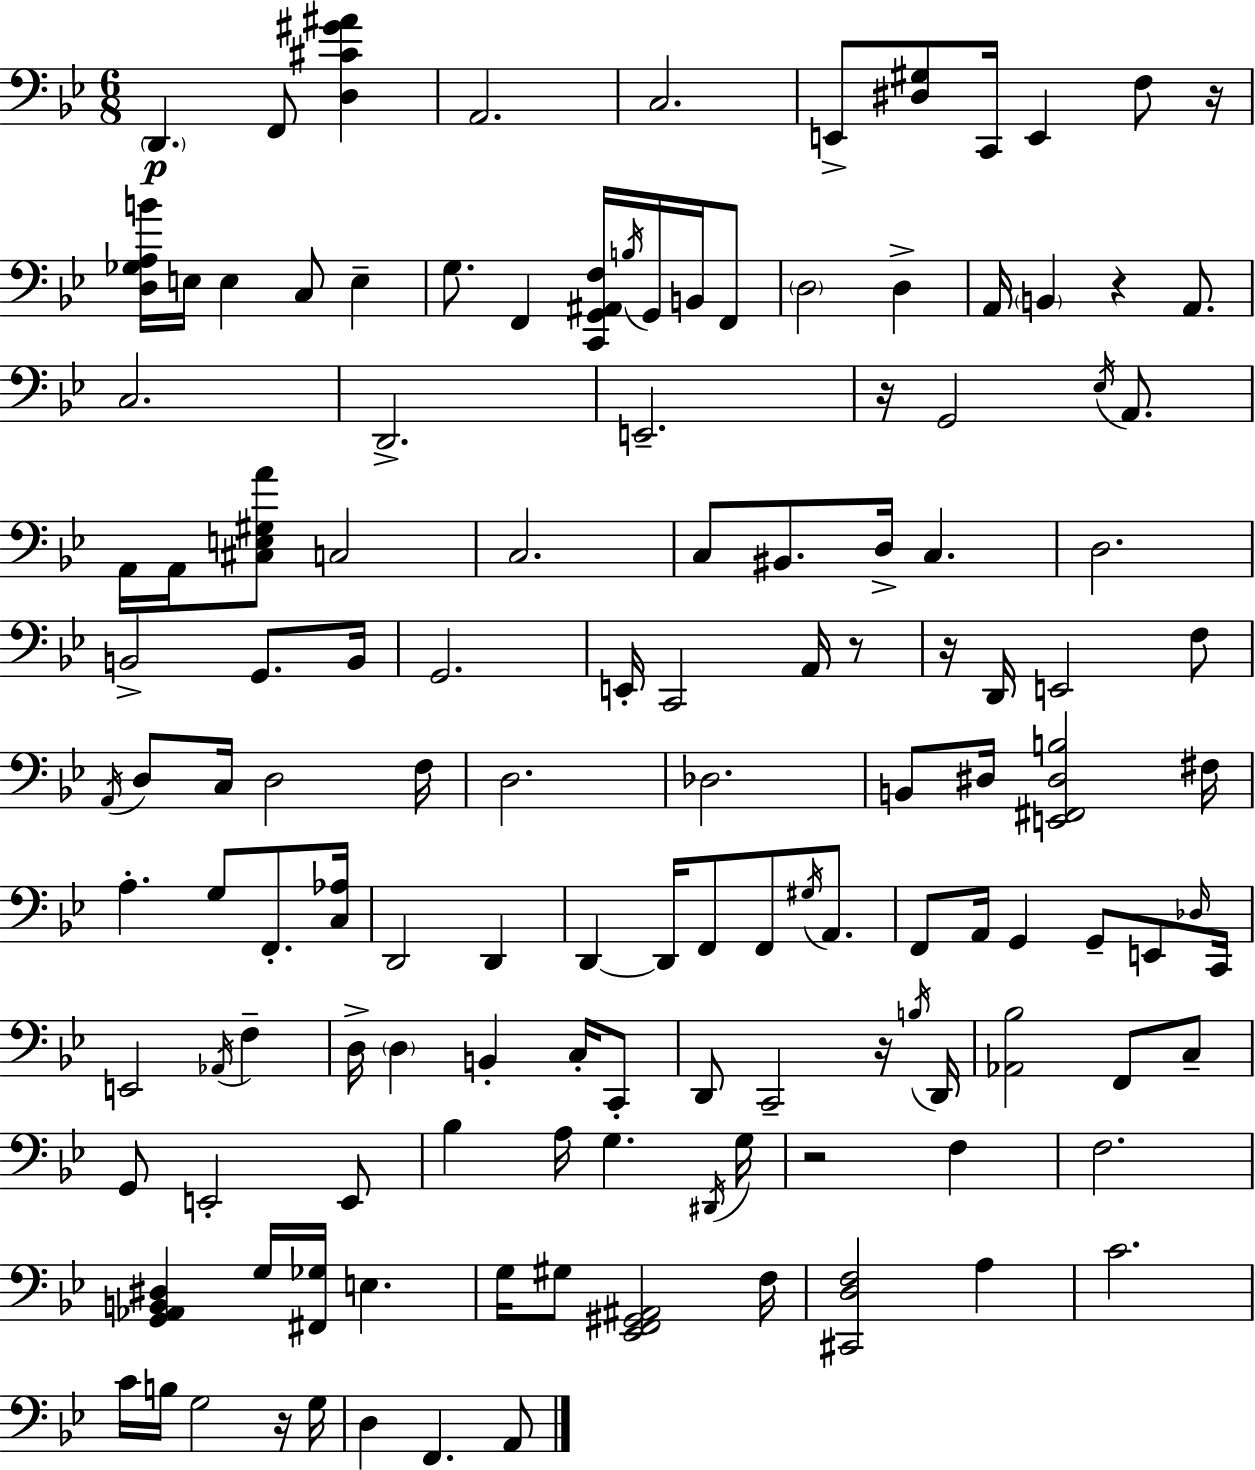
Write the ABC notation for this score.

X:1
T:
M:6/8
L:1/8
K:Gm clef=bass
!p!D,,3 F,, [D,^C^G^A]2 | A,,6 | C,6 | !accent!=E,, [^D,^G,] C,,/2 =E,,2 F, z/2 |
[D,_G,A,=B]/2 =E,/2 =E,2 C, !tenuto!=E,2 | G,3/2 F,,2 [C,,G,,^A,,F,]/2 {/=B,/2} G,,/2 =B,,/2 F,, | D,4 !accent!D,2 | A,,/2 =B,,2 z2 A,,3/2 |
C,6 | !accent!D,,6 | !tenuto!=E,,6 | z/2 G,,4 {/E,/2} A,,3/2 |
A,,/2 A,,/2 [^C,=E,^G,A] =C,4 | C,6 | C, ^B,,3/2 !accent!D,/2 C,3 | D,6 |
!accent!=B,,4 G,,3/2 =B,,/2 | G,,6 | .=E,,/2 C,,4 A,,/2 z | z/2 D,,/2 =E,,4 F, |
{/A,,/2} D, C,/2 D,4 F,/2 | D,6 | _D,6 | =B,, ^D,/2 [=E,,^F,,^D,=B,]4 ^F,/2 |
.A,3 G, .F,,3/2 [C,_A,]/2 | D,,4 D,,2 | D,,2- D,,/2 F,, F,, {/^G,/2} A,,3/2 | F,, A,,/2 G,,2 !tenuto!G,, =E,, {_D,/2} C,,/2 |
=E,,4 {/_A,,/2} !tenuto!F,2 | !accent!D,/2 D,2 .=B,,2 .C,/2 .C,, | D,, !tenuto!C,,4 z/2 {/=B,/2} D,,/2 | [_A,,B,]4 F,, !tenuto!C, |
G,, .=E,,4 =E,, | B,2 A,/2 G,3 {/^D,,/2} G,/2 | z4 F,2 | F,6 |
[G,,_A,,=B,,^D,]2 G,/2 [^F,,_G,]/2 =E,3 | G,/2 ^G, [E,,F,,^G,,^A,,]4 F,/2 | [^C,,D,F,]4 A,2 | C6 |
C/2 =B,/2 G,4 z/2 G,/2 | D,2 F,,3 A,, |]